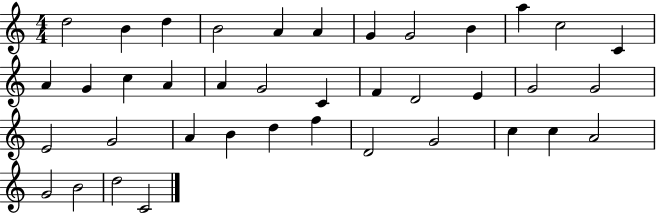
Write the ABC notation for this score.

X:1
T:
M:4/4
L:1/8
K:C
d4 B2 d2 | B4 A2 A2 | G2 G4 B2 | a2 c4 C2 |
A2 G2 c2 A2 | A2 G4 C2 | F2 D4 E2 | G4 G4 |
E4 G4 | A2 B2 d2 f2 | D4 G4 | c2 c2 A4 |
G4 B4 | d4 C4 |]